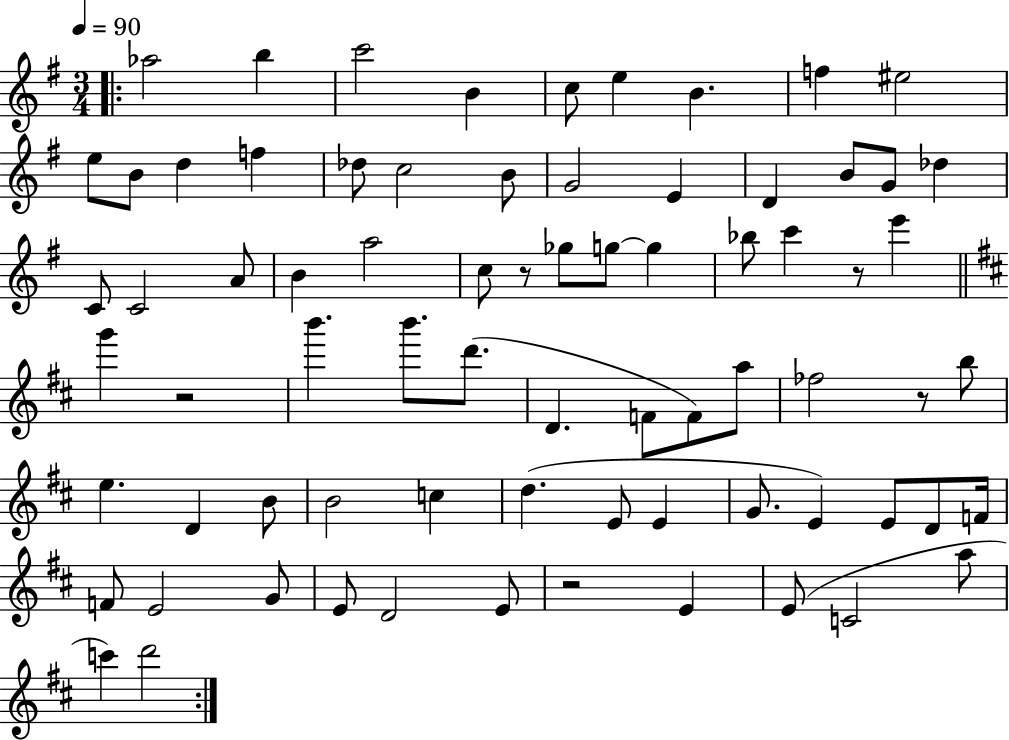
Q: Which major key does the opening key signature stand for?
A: G major